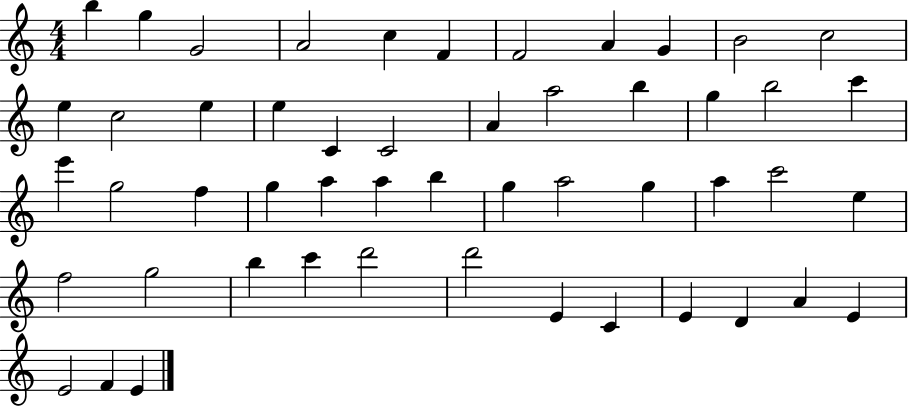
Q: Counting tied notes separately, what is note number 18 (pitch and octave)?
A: A4